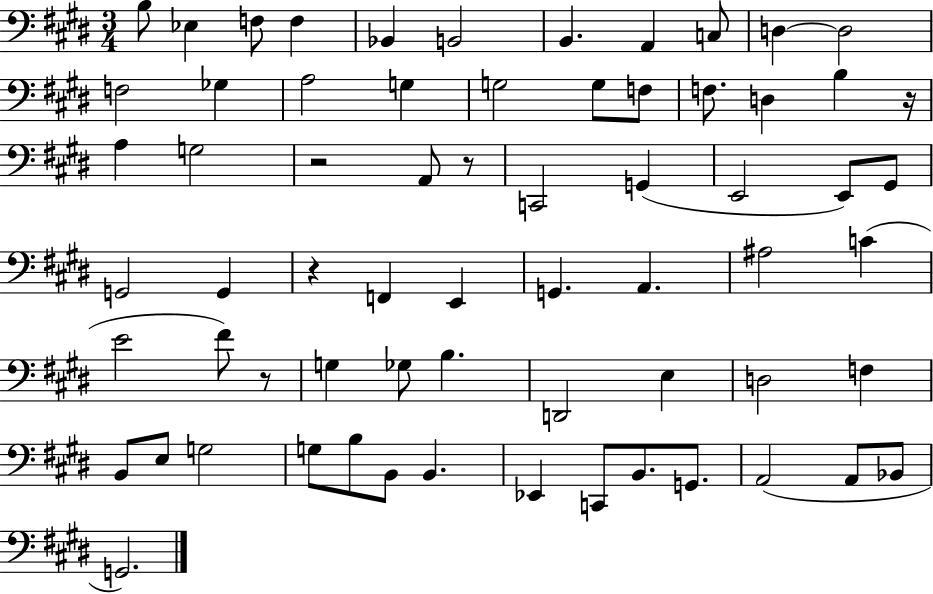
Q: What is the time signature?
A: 3/4